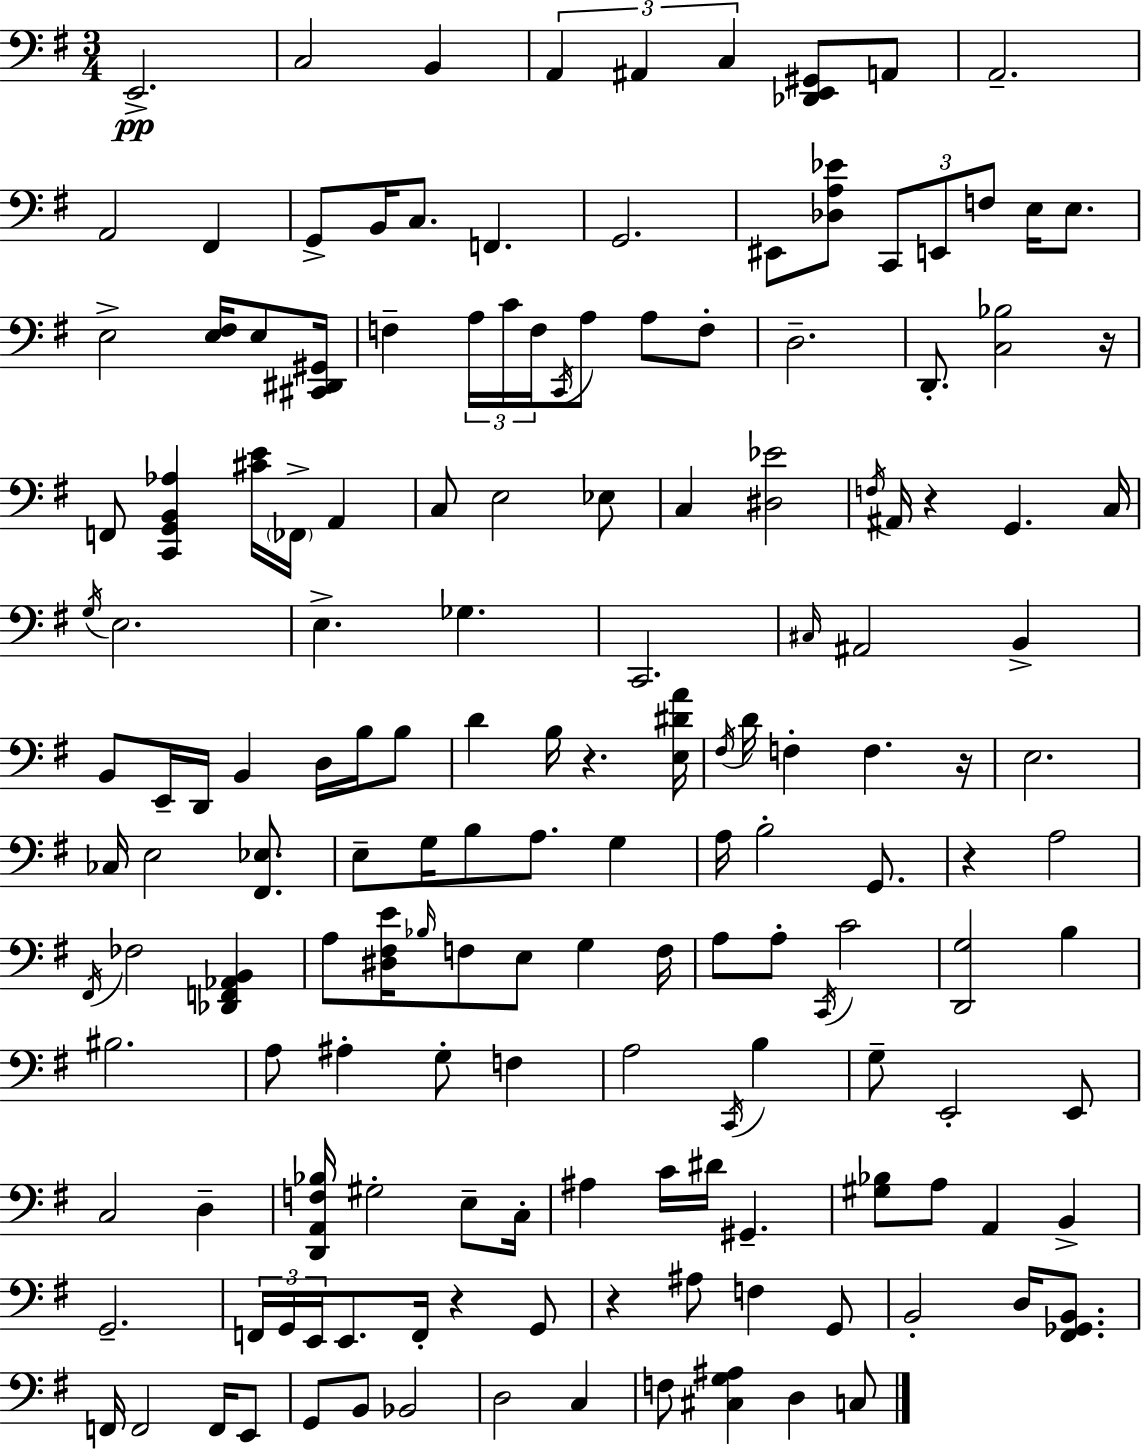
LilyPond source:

{
  \clef bass
  \numericTimeSignature
  \time 3/4
  \key e \minor
  e,2.->\pp | c2 b,4 | \tuplet 3/2 { a,4 ais,4 c4 } <des, e, gis,>8 a,8 | a,2.-- | \break a,2 fis,4 | g,8-> b,16 c8. f,4. | g,2. | eis,8 <des a ees'>8 \tuplet 3/2 { c,8 e,8 f8 } e16 e8. | \break e2-> <e fis>16 e8 <cis, dis, gis,>16 | f4-- \tuplet 3/2 { a16 c'16 f16 } \acciaccatura { c,16 } a8 a8 f8-. | d2.-- | d,8.-. <c bes>2 r16 | \break f,8 <c, g, b, aes>4 <cis' e'>16 \parenthesize fes,16-> a,4 | c8 e2 ees8 | c4 <dis ees'>2 | \acciaccatura { f16 } ais,16 r4 g,4. c16 | \break \acciaccatura { g16 } e2. | e4.-> ges4. | c,2. | \grace { cis16 } ais,2 b,4-> | \break b,8 e,16-- d,16 b,4 d16 b16 b8 | d'4 b16 r4. <e dis' a'>16 | \acciaccatura { fis16 } d'16 f4-. f4. r16 | e2. | \break ces16 e2 <fis, ees>8. | e8-- g16 b8 a8. g4 | a16 b2-. g,8. | r4 a2 | \break \acciaccatura { fis,16 } fes2 <des, f, aes, b,>4 | a8 <dis fis e'>16 \grace { bes16 } f8 e8 g4 f16 | a8 a8-. \acciaccatura { c,16 } c'2 | <d, g>2 b4 | \break bis2. | a8 ais4-. g8-. f4 | a2 \acciaccatura { c,16 } b4 | g8-- e,2-. e,8 | \break c2 d4-- | <d, a, f bes>16 gis2-. e8-- c16-. | ais4 c'16 dis'16 gis,4.-- | <gis bes>8 a8 a,4 b,4-> | \break g,2.-- | \tuplet 3/2 { f,16 g,16 e,16 } e,8. f,16-. r4 g,8 | r4 ais8 f4 g,8 | b,2-. d16 <fis, ges, b,>8. | \break f,16 f,2 f,16 e,8 | g,8 b,8 bes,2 | d2 c4 | f8 <cis g ais>4 d4 c8 | \break \bar "|."
}